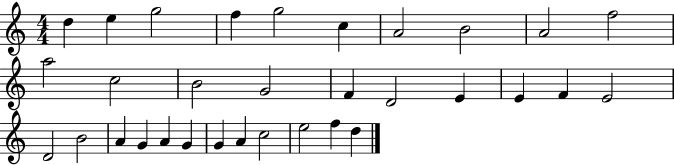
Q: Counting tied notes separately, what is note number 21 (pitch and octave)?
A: D4